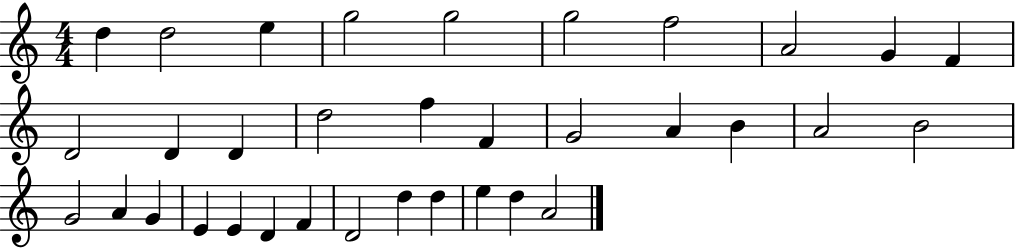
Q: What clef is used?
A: treble